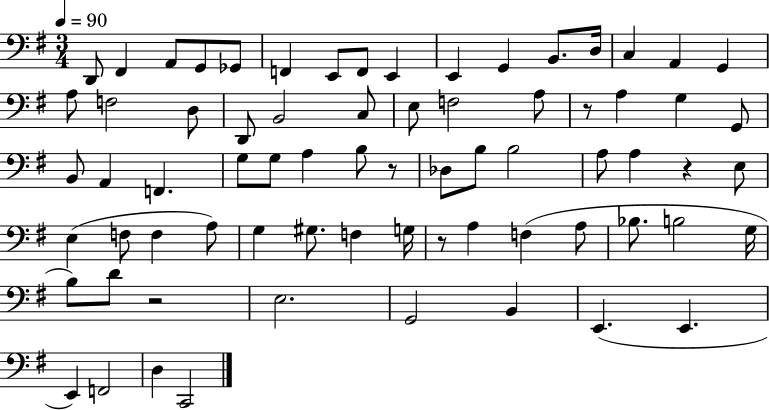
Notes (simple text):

D2/e F#2/q A2/e G2/e Gb2/e F2/q E2/e F2/e E2/q E2/q G2/q B2/e. D3/s C3/q A2/q G2/q A3/e F3/h D3/e D2/e B2/h C3/e E3/e F3/h A3/e R/e A3/q G3/q G2/e B2/e A2/q F2/q. G3/e G3/e A3/q B3/e R/e Db3/e B3/e B3/h A3/e A3/q R/q E3/e E3/q F3/e F3/q A3/e G3/q G#3/e. F3/q G3/s R/e A3/q F3/q A3/e Bb3/e. B3/h G3/s B3/e D4/e R/h E3/h. G2/h B2/q E2/q. E2/q. E2/q F2/h D3/q C2/h